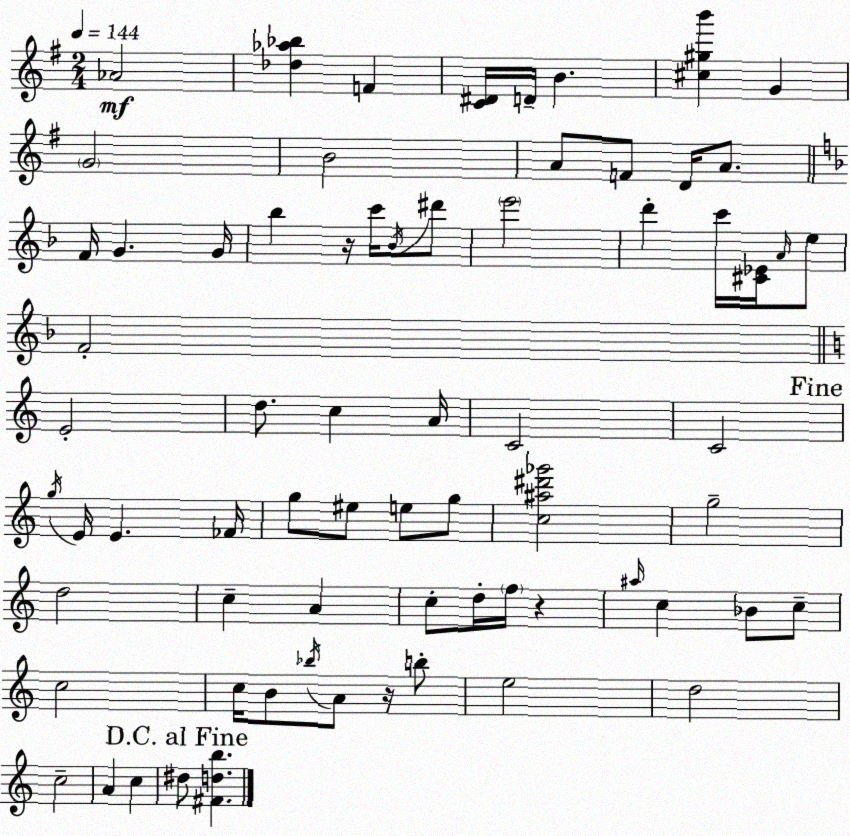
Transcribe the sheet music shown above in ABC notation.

X:1
T:
M:2/4
L:1/8
Q:1/4=144
K:Em
!mf!_A4 | [_d_a_b]2 =F2 | [C^D]/2 !tenuto!=D/2 B3 | [^c^gb']2 =G2 |
G4 | B4 | A =F D/2 A3/2 ||
K:F
F/2 G3 G/2 | b2 z/2 c'/2 {/B/2} ^d' | e'4 | .d'2 c'/2 [^C_E]/2 {A/2} =e |
.F4 ||
K:C
.E4 | d3/2 c2 A/2 | C4 | C4 "^Fine"|
{/g/2} E/2 E3 _F/2 | g ^e =e g | [c^a^d'_g']4 | !tenuto!g4 |
d4 | !tenuto!c2 A2 | .c .d/2 f/2 z2 | {^a/2} c2 _B !tenuto!c |
c4 | c/2 B {/_b/2} A z/2 .=b | e4 | d4 |
!tenuto!c4 | A2 c2 | ^d [^F=db]3 "^D.C. al Fine"|]